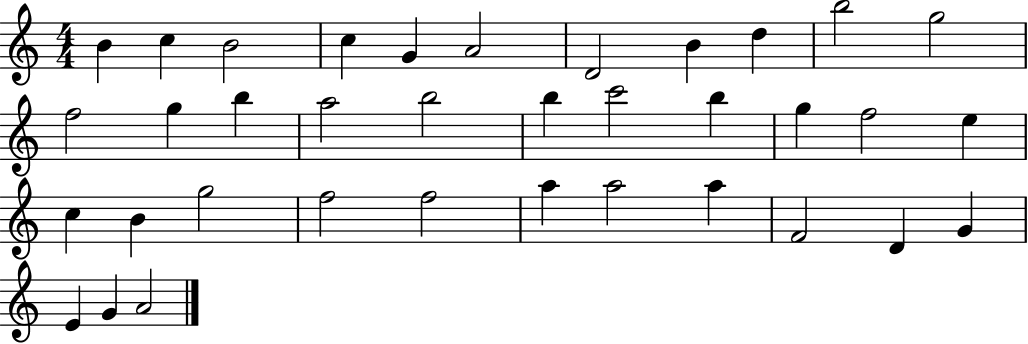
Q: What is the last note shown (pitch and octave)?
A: A4